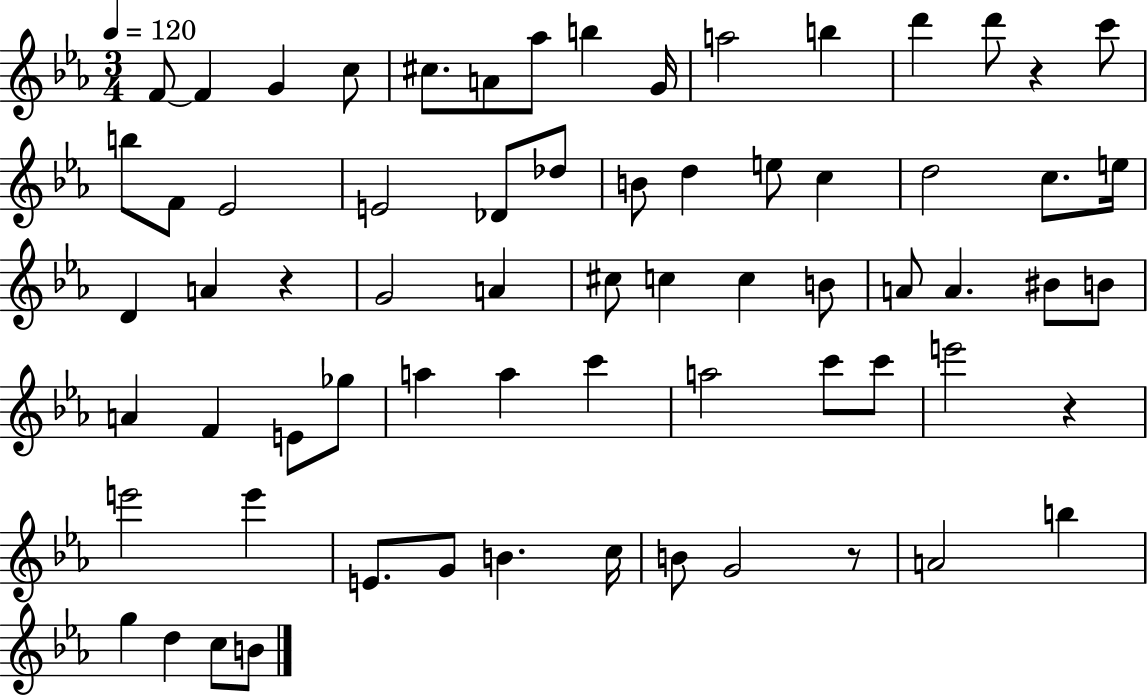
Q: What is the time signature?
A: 3/4